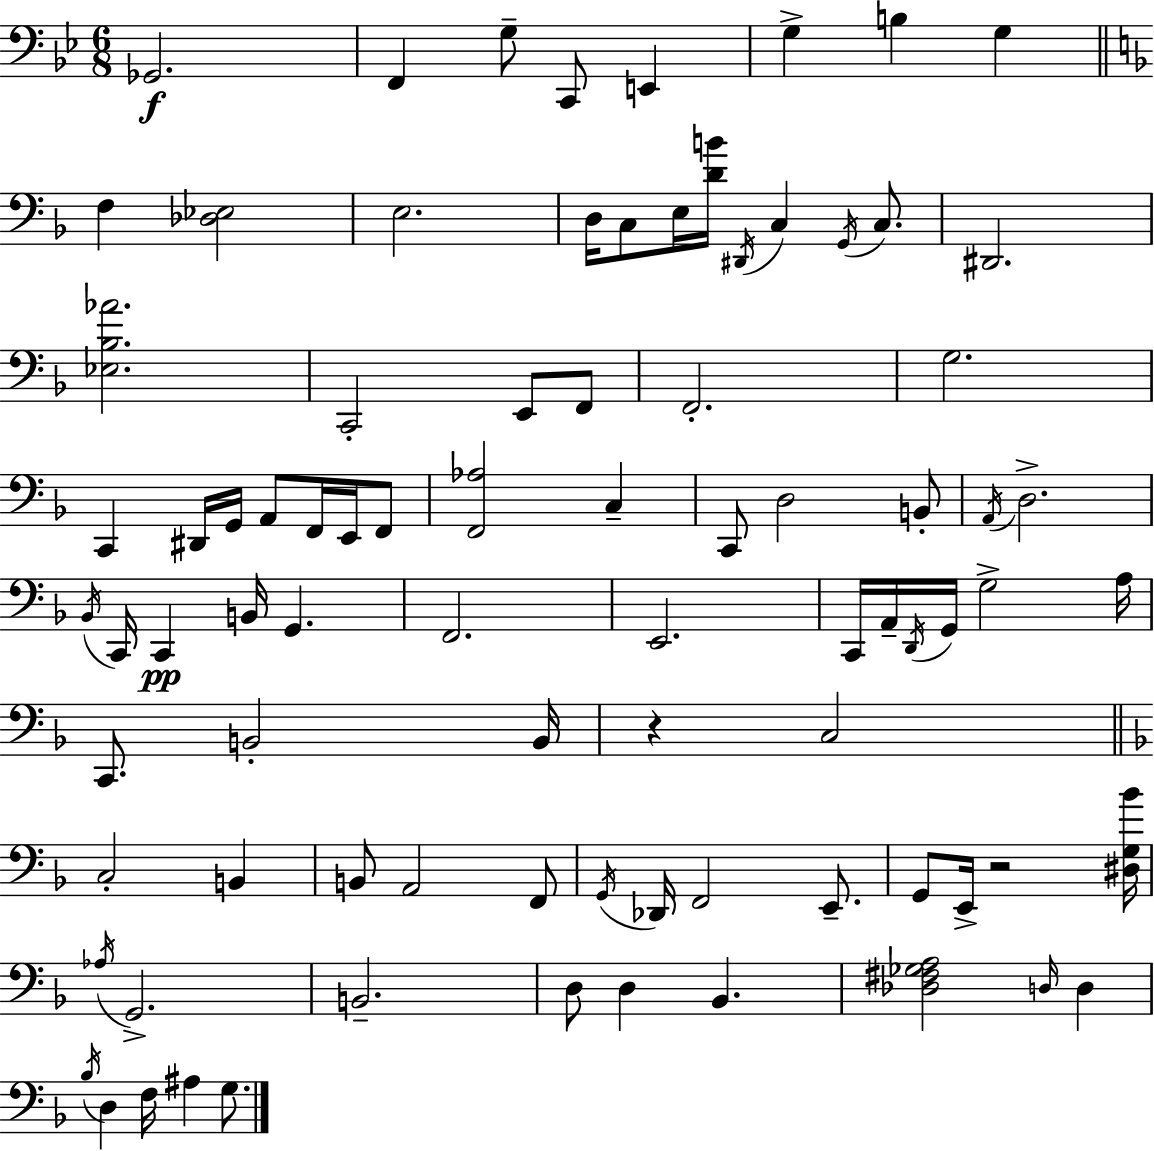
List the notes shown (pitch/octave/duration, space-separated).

Gb2/h. F2/q G3/e C2/e E2/q G3/q B3/q G3/q F3/q [Db3,Eb3]/h E3/h. D3/s C3/e E3/s [D4,B4]/s {D#2/s} C3/q {G2/s} C3/e. D#2/h. [Eb3,Bb3,Ab4]/h. C2/h E2/e F2/e F2/h. G3/h. C2/q D#2/s G2/s A2/e F2/s E2/s F2/e [F2,Ab3]/h C3/q C2/e D3/h B2/e {A2/s} D3/h. {Bb2/s} C2/s C2/q B2/s G2/q. F2/h. E2/h. C2/s A2/s {D2/s} G2/s G3/h A3/s C2/e. B2/h B2/s R/q C3/h C3/h B2/q B2/e A2/h F2/e {G2/s} Db2/s F2/h E2/e. G2/e E2/s R/h [D#3,G3,Bb4]/s {Ab3/s} G2/h. B2/h. D3/e D3/q Bb2/q. [Db3,F#3,Gb3,A3]/h {D3/s} D3/q {Bb3/s} D3/q F3/s A#3/q G3/e.